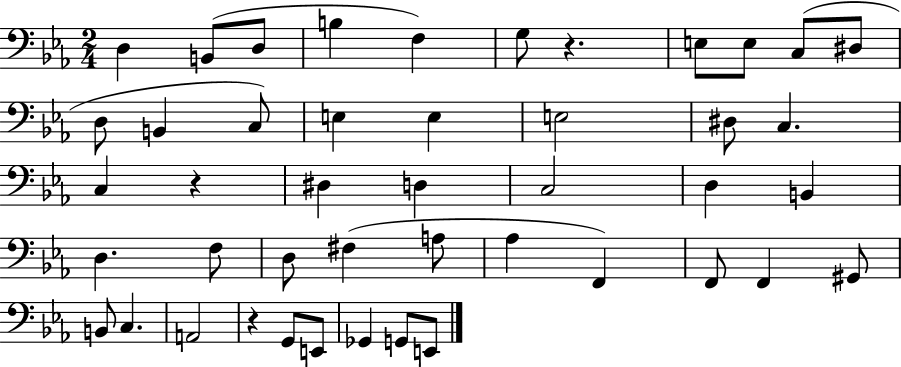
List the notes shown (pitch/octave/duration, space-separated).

D3/q B2/e D3/e B3/q F3/q G3/e R/q. E3/e E3/e C3/e D#3/e D3/e B2/q C3/e E3/q E3/q E3/h D#3/e C3/q. C3/q R/q D#3/q D3/q C3/h D3/q B2/q D3/q. F3/e D3/e F#3/q A3/e Ab3/q F2/q F2/e F2/q G#2/e B2/e C3/q. A2/h R/q G2/e E2/e Gb2/q G2/e E2/e